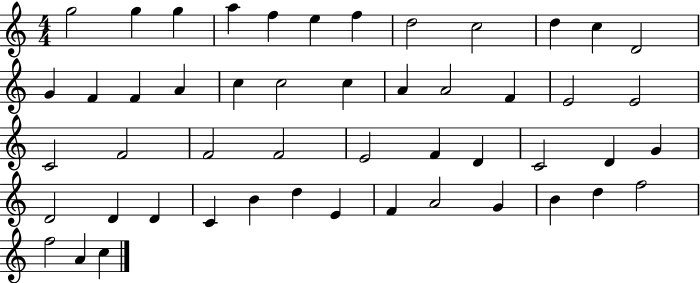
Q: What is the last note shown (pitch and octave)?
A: C5